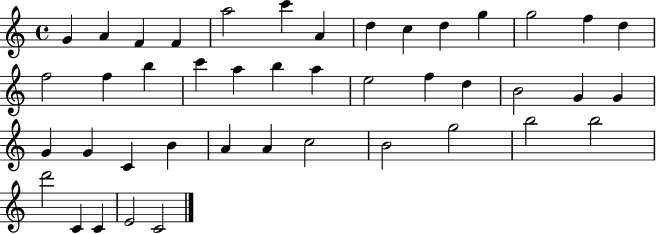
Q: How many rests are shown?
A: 0